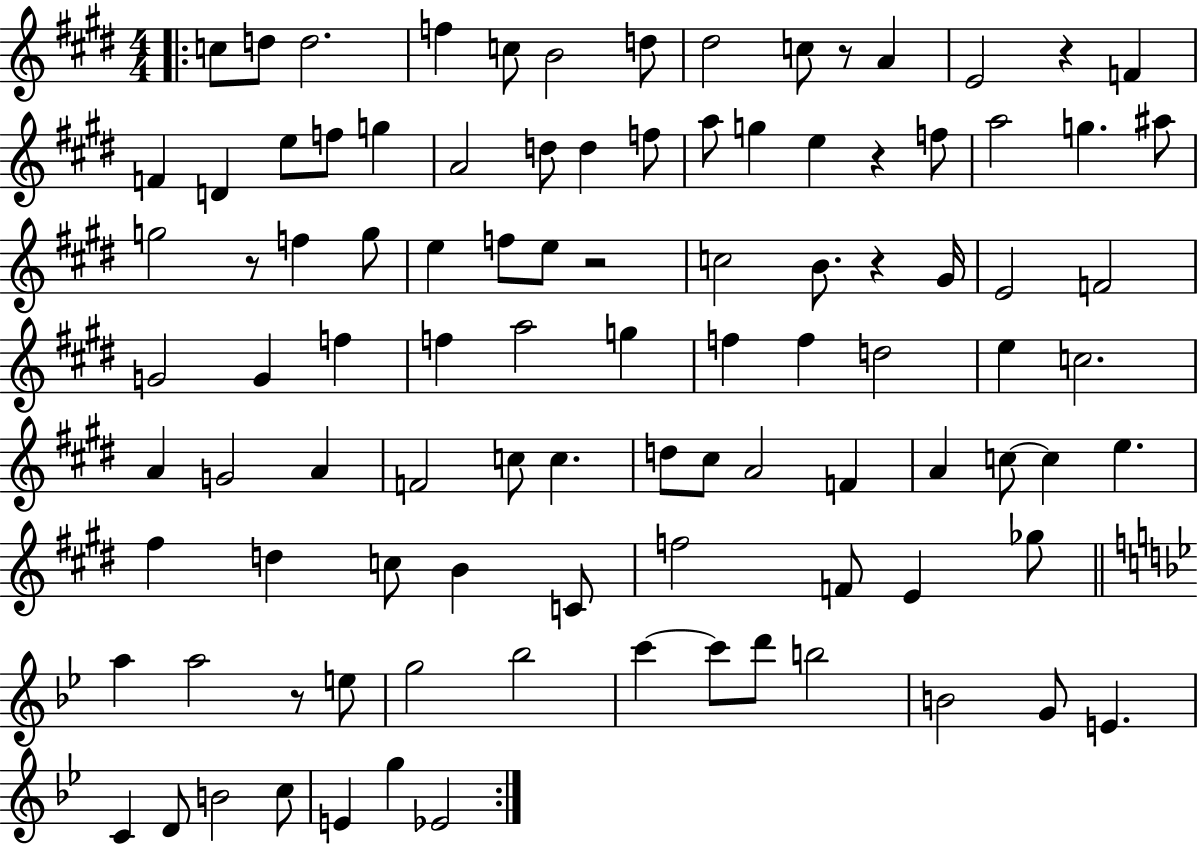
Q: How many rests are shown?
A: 7